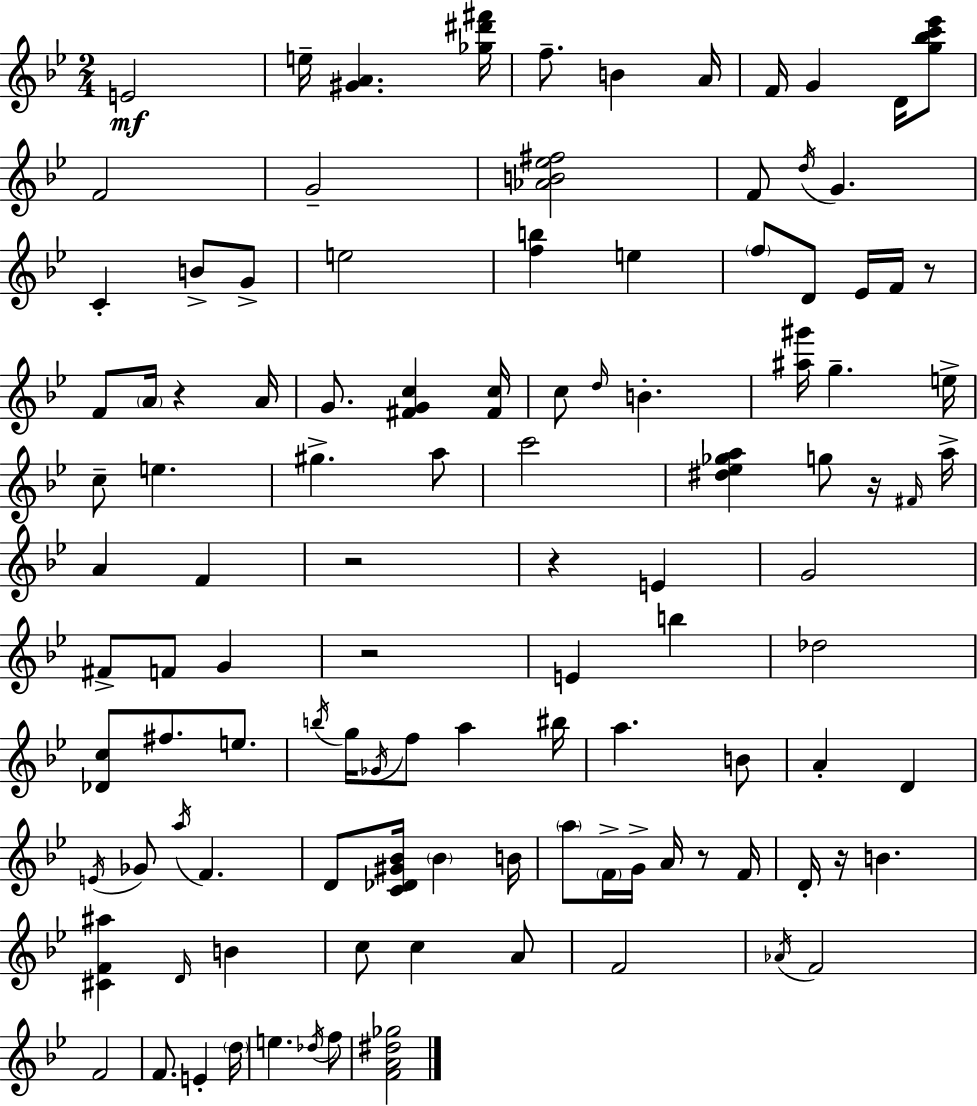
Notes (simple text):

E4/h E5/s [G#4,A4]/q. [Gb5,D#6,F#6]/s F5/e. B4/q A4/s F4/s G4/q D4/s [G5,Bb5,C6,Eb6]/e F4/h G4/h [Ab4,B4,Eb5,F#5]/h F4/e {D5/s} G4/q. C4/q B4/e G4/e E5/h [F5,B5]/q E5/q F5/e D4/e Eb4/s F4/s R/e F4/e A4/s R/q A4/s G4/e. [F#4,G4,C5]/q [F#4,C5]/s C5/e {D5/s} B4/q. [A#5,G#6]/s G5/q. E5/s C5/e E5/q. G#5/q. A5/e C6/h [D#5,Eb5,Gb5,A5]/q G5/e R/s {F#4/s} A5/s A4/q F4/q R/h R/q E4/q G4/h F#4/e F4/e G4/q R/h E4/q B5/q Db5/h [Db4,C5]/e F#5/e. E5/e. {B5/s} G5/s {Gb4/s} F5/e A5/q B#5/s A5/q. B4/e A4/q D4/q {E4/s} Gb4/e {A5/s} F4/q. D4/e [C4,Db4,G#4,Bb4]/s Bb4/q B4/s A5/e F4/s G4/s A4/s R/e F4/s D4/s R/s B4/q. [C#4,F4,A#5]/q {D4/s} B4/q C5/e C5/q A4/e F4/h {Ab4/s} F4/h F4/h F4/e. E4/q D5/s E5/q. {Db5/s} F5/e [F4,A4,D#5,Gb5]/h